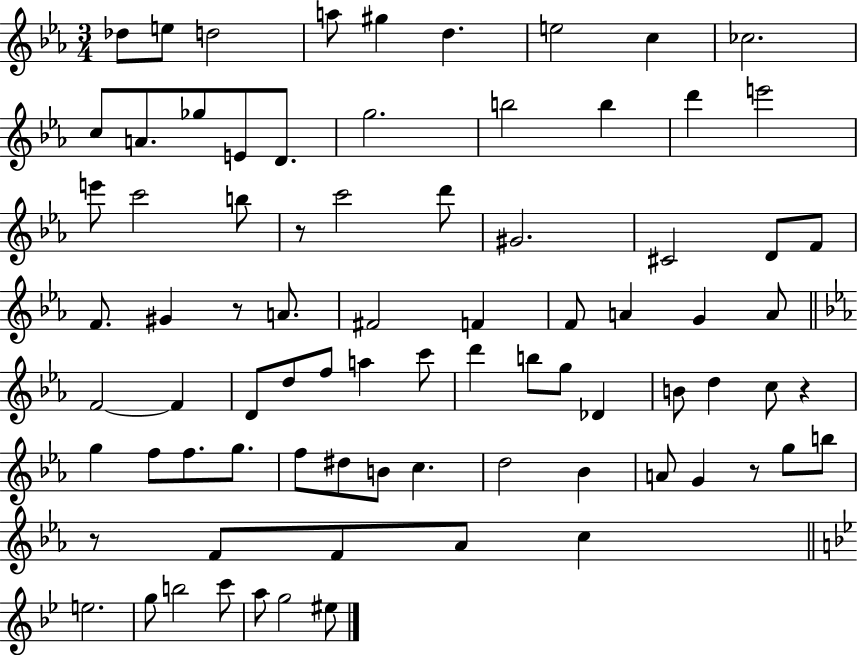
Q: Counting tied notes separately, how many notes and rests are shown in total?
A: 81